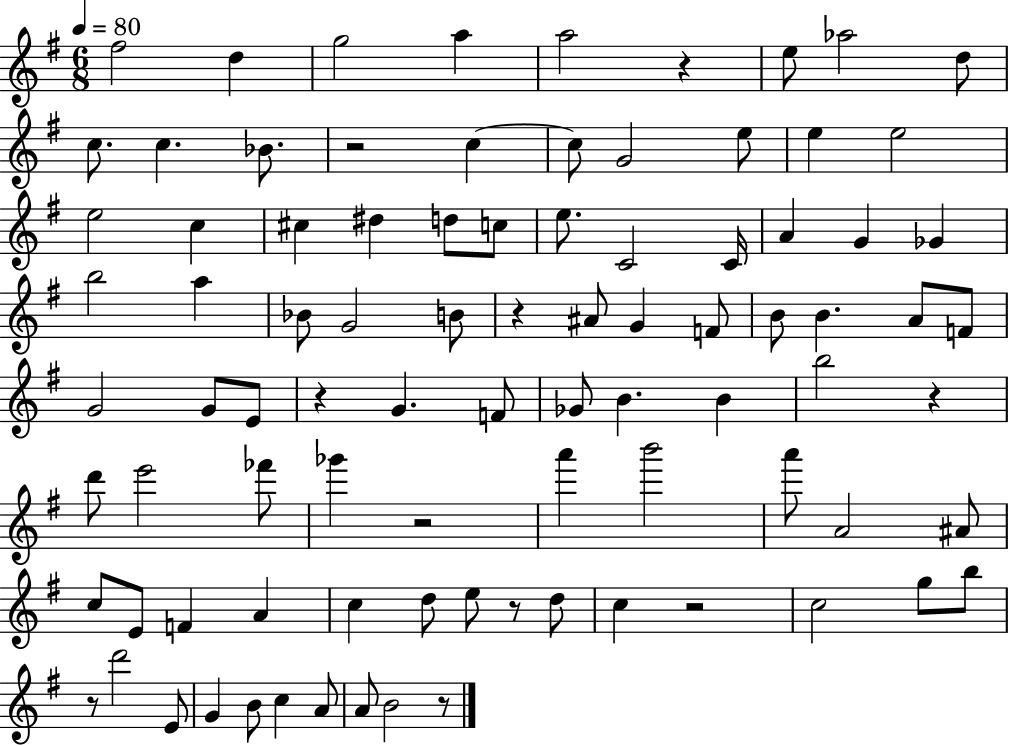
{
  \clef treble
  \numericTimeSignature
  \time 6/8
  \key g \major
  \tempo 4 = 80
  fis''2 d''4 | g''2 a''4 | a''2 r4 | e''8 aes''2 d''8 | \break c''8. c''4. bes'8. | r2 c''4~ | c''8 g'2 e''8 | e''4 e''2 | \break e''2 c''4 | cis''4 dis''4 d''8 c''8 | e''8. c'2 c'16 | a'4 g'4 ges'4 | \break b''2 a''4 | bes'8 g'2 b'8 | r4 ais'8 g'4 f'8 | b'8 b'4. a'8 f'8 | \break g'2 g'8 e'8 | r4 g'4. f'8 | ges'8 b'4. b'4 | b''2 r4 | \break d'''8 e'''2 fes'''8 | ges'''4 r2 | a'''4 b'''2 | a'''8 a'2 ais'8 | \break c''8 e'8 f'4 a'4 | c''4 d''8 e''8 r8 d''8 | c''4 r2 | c''2 g''8 b''8 | \break r8 d'''2 e'8 | g'4 b'8 c''4 a'8 | a'8 b'2 r8 | \bar "|."
}